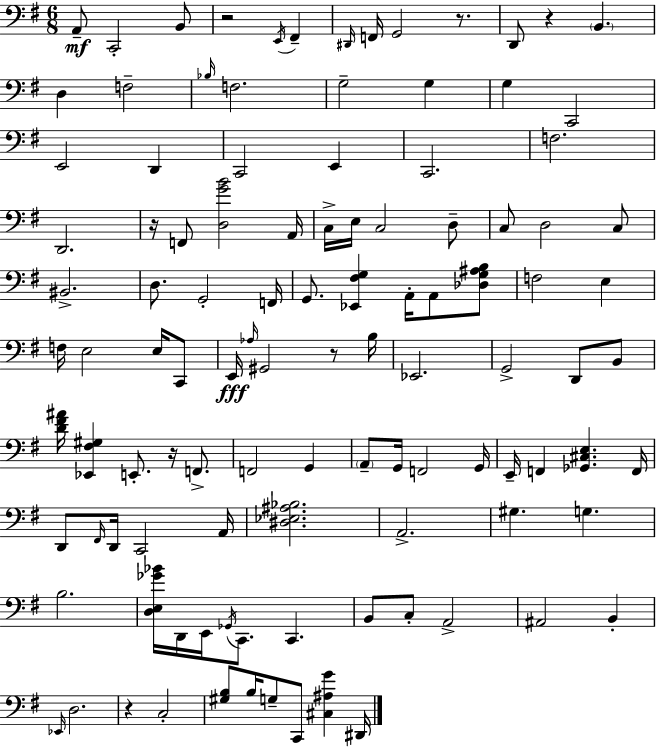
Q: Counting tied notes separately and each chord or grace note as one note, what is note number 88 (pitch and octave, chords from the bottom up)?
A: C2